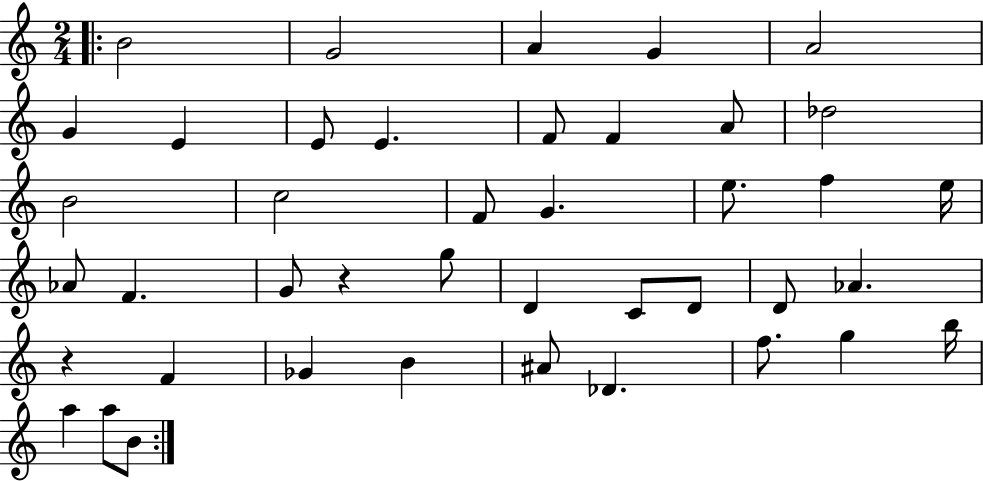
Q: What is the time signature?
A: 2/4